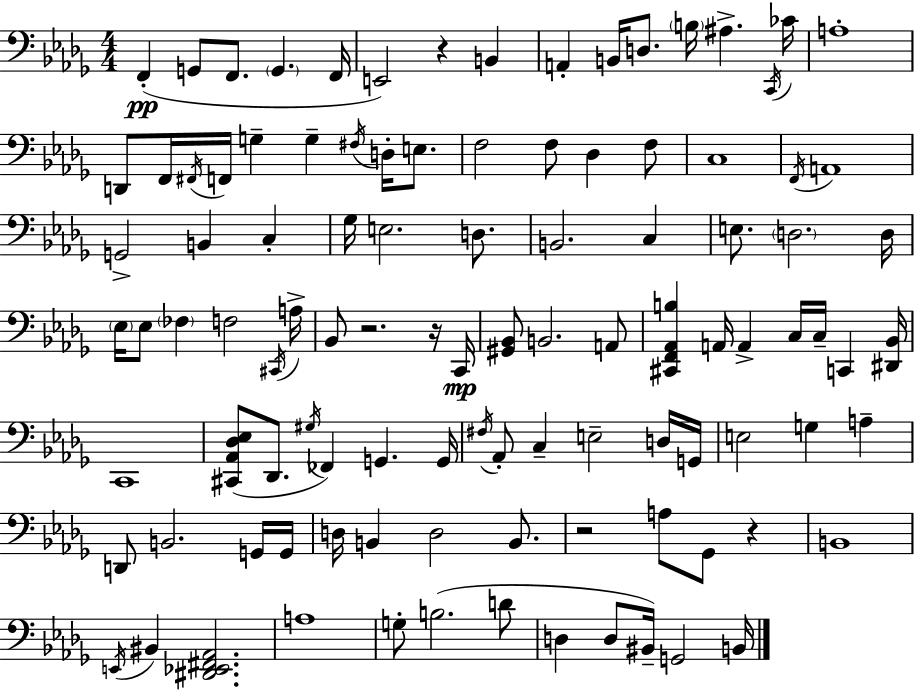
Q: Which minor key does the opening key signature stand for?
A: Bb minor